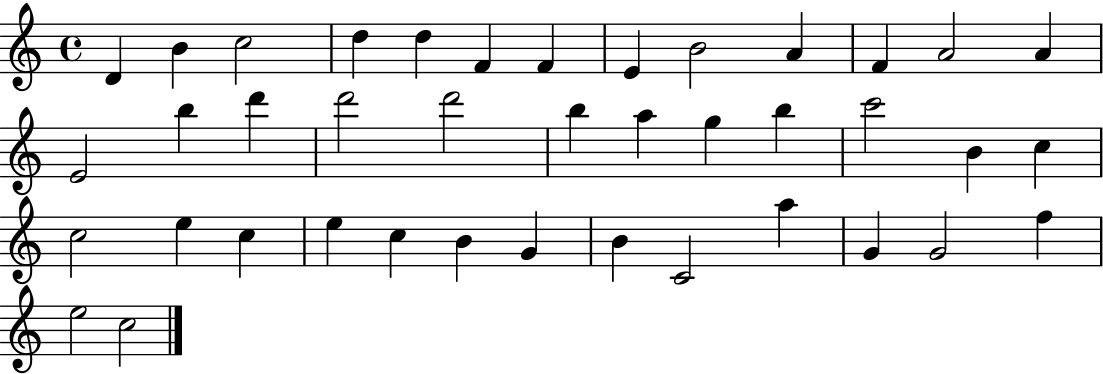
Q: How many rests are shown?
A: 0